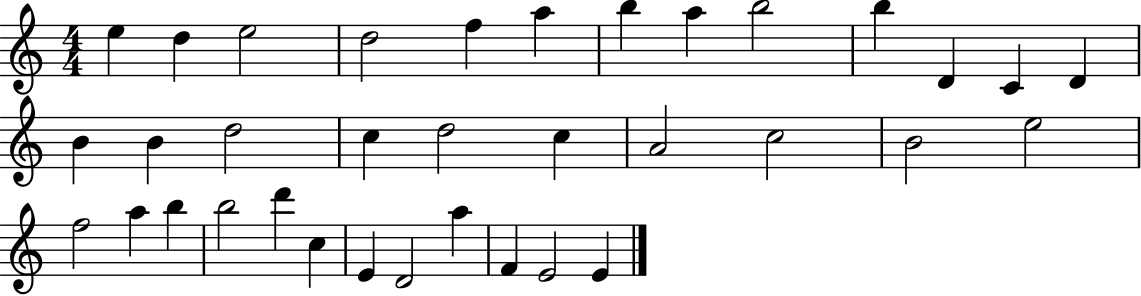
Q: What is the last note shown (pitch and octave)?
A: E4